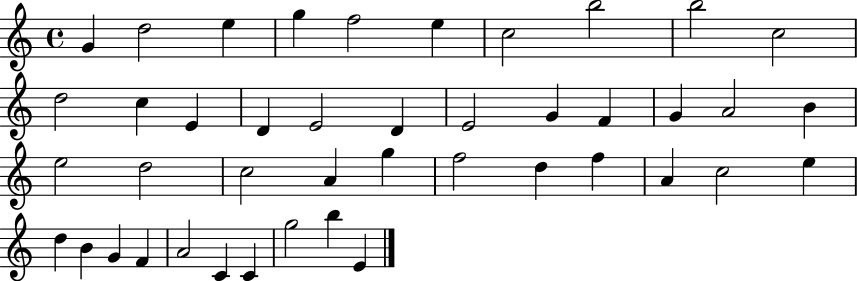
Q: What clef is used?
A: treble